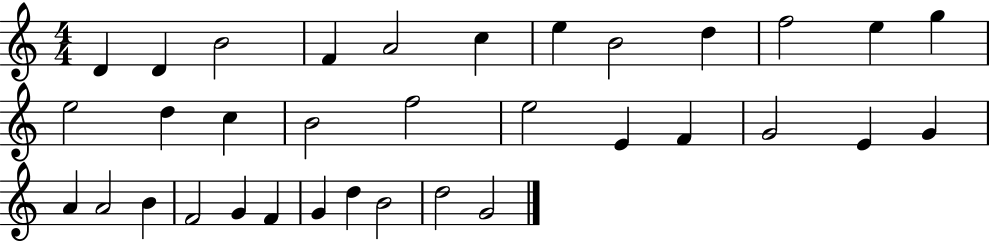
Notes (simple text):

D4/q D4/q B4/h F4/q A4/h C5/q E5/q B4/h D5/q F5/h E5/q G5/q E5/h D5/q C5/q B4/h F5/h E5/h E4/q F4/q G4/h E4/q G4/q A4/q A4/h B4/q F4/h G4/q F4/q G4/q D5/q B4/h D5/h G4/h